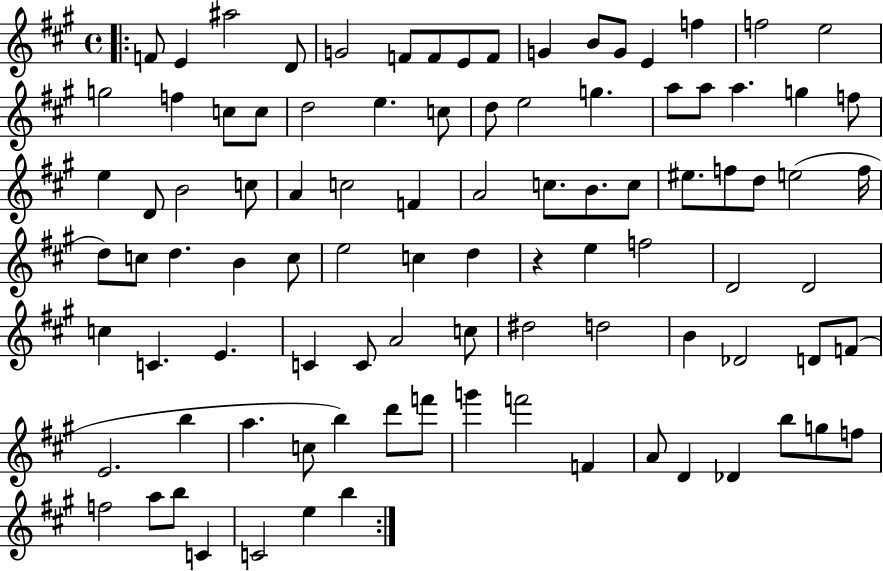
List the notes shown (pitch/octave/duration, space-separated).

F4/e E4/q A#5/h D4/e G4/h F4/e F4/e E4/e F4/e G4/q B4/e G4/e E4/q F5/q F5/h E5/h G5/h F5/q C5/e C5/e D5/h E5/q. C5/e D5/e E5/h G5/q. A5/e A5/e A5/q. G5/q F5/e E5/q D4/e B4/h C5/e A4/q C5/h F4/q A4/h C5/e. B4/e. C5/e E#5/e. F5/e D5/e E5/h F5/s D5/e C5/e D5/q. B4/q C5/e E5/h C5/q D5/q R/q E5/q F5/h D4/h D4/h C5/q C4/q. E4/q. C4/q C4/e A4/h C5/e D#5/h D5/h B4/q Db4/h D4/e F4/e E4/h. B5/q A5/q. C5/e B5/q D6/e F6/e G6/q F6/h F4/q A4/e D4/q Db4/q B5/e G5/e F5/e F5/h A5/e B5/e C4/q C4/h E5/q B5/q